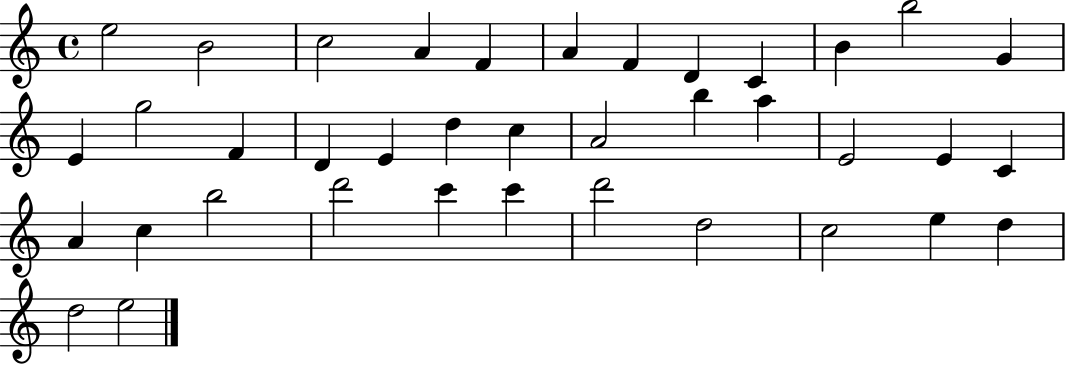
X:1
T:
M:C
L:1/8
K:C
e4 B4 | c4 A2 F2 | A2 F2 D2 C2 | B2 b4 G2 |
E2 g4 F2 | D2 E2 d2 c2 | A4 b2 a2 | E4 E2 C2 |
A2 c2 b4 | d'4 c'2 c'2 | d'4 d4 | c4 e2 d2 |
d4 e4 |]